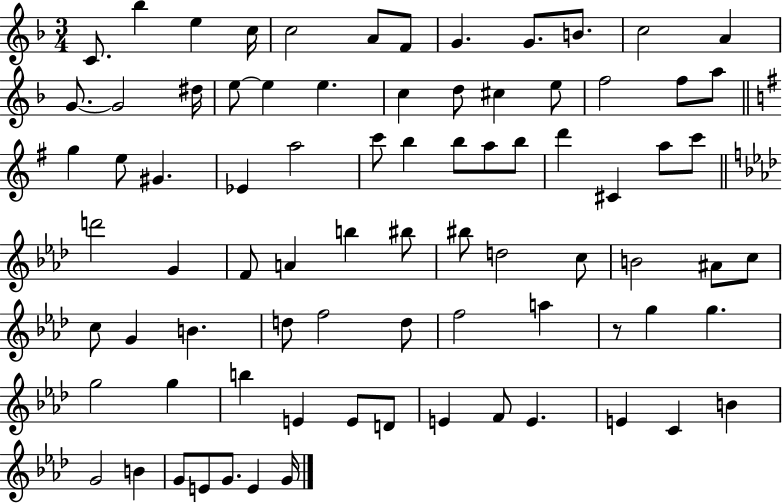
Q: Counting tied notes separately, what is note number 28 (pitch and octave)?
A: G#4